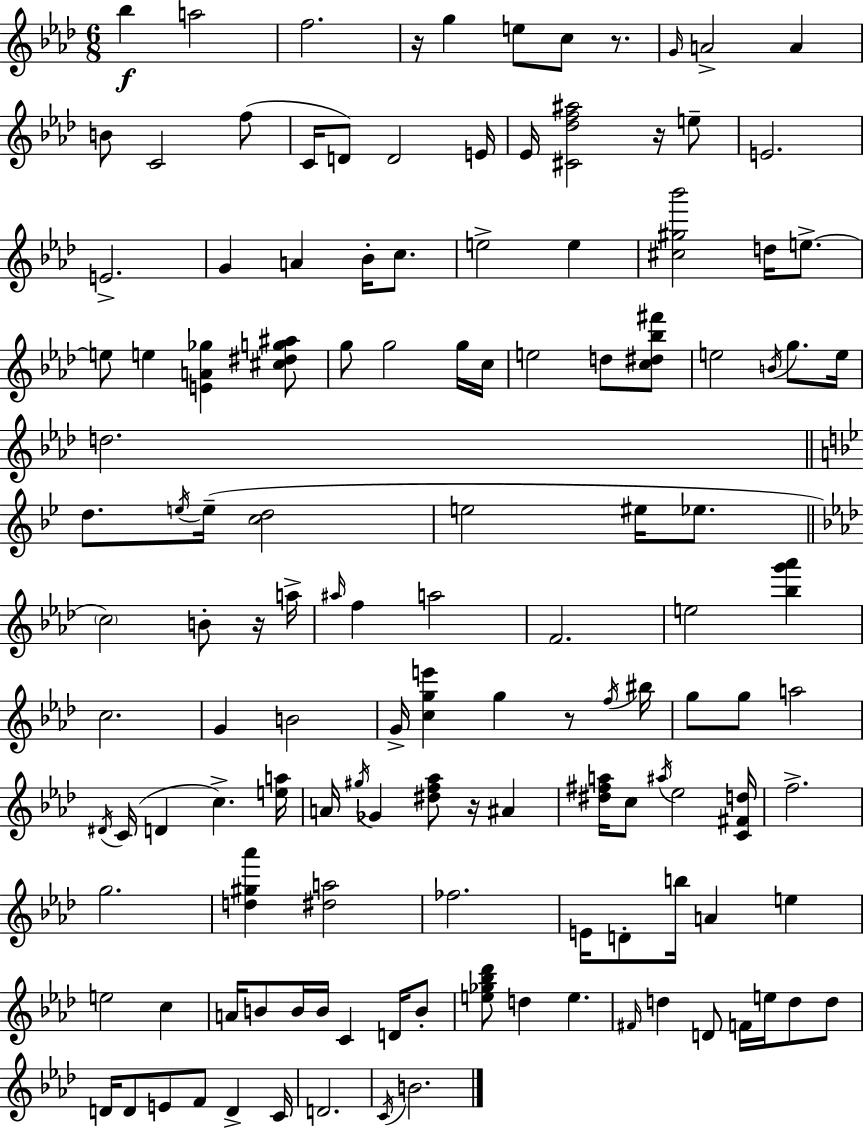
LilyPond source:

{
  \clef treble
  \numericTimeSignature
  \time 6/8
  \key f \minor
  bes''4\f a''2 | f''2. | r16 g''4 e''8 c''8 r8. | \grace { g'16 } a'2-> a'4 | \break b'8 c'2 f''8( | c'16 d'8) d'2 e'16 | ees'16 <cis' des'' f'' ais''>2 r16 e''8-- | e'2. | \break e'2.-> | g'4 a'4 bes'16-. c''8. | e''2-> e''4 | <cis'' gis'' bes'''>2 d''16 e''8.->~ | \break e''8 e''4 <e' a' ges''>4 <cis'' dis'' g'' ais''>8 | g''8 g''2 g''16 c''16 | e''2 d''8 <c'' dis'' bes'' fis'''>8 | e''2 \acciaccatura { b'16 } g''8. e''16 | \break d''2. | \bar "||" \break \key bes \major d''8. \acciaccatura { e''16 } e''16--( <c'' d''>2 | e''2 eis''16 ees''8. | \bar "||" \break \key aes \major \parenthesize c''2) b'8-. r16 a''16-> | \grace { ais''16 } f''4 a''2 | f'2. | e''2 <bes'' g''' aes'''>4 | \break c''2. | g'4 b'2 | g'16-> <c'' g'' e'''>4 g''4 r8 \acciaccatura { f''16 } bis''16 | g''8 g''8 a''2 | \break \acciaccatura { dis'16 }( c'16 d'4 c''4.->) <e'' a''>16 | a'16 \acciaccatura { gis''16 } ges'4 <dis'' f'' aes''>8 r16 ais'4 | <dis'' fis'' a''>16 c''8 \acciaccatura { ais''16 } ees''2 <c' fis' d''>16 | f''2.-> | \break g''2. | <d'' gis'' aes'''>4 <dis'' a''>2 | fes''2. | e'16 d'8-. b''16 a'4 e''4 | \break e''2 c''4 | a'16 b'8 b'16 b'16 c'4 d'16 b'8-. | <e'' ges'' bes'' des'''>8 d''4 e''4. | \grace { fis'16 } d''4 d'8 f'16 e''16 d''8 d''8 | \break d'16 d'8 e'8 f'8 d'4-> c'16 | d'2. | \acciaccatura { c'16 } b'2. | \bar "|."
}